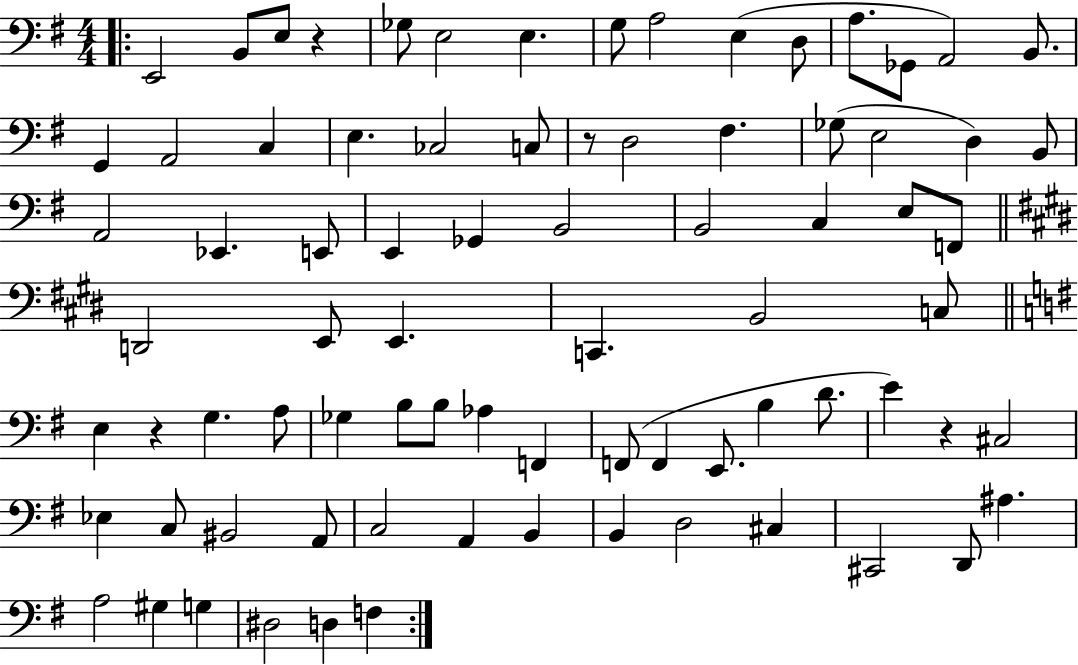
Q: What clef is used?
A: bass